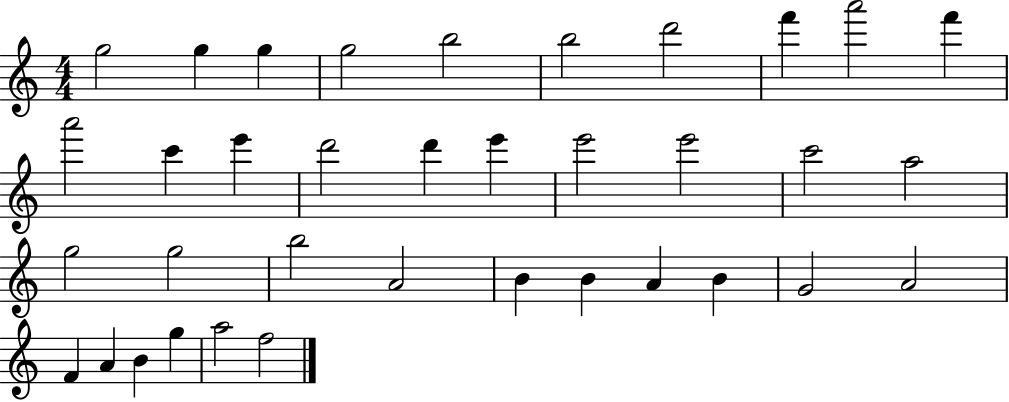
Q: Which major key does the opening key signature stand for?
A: C major